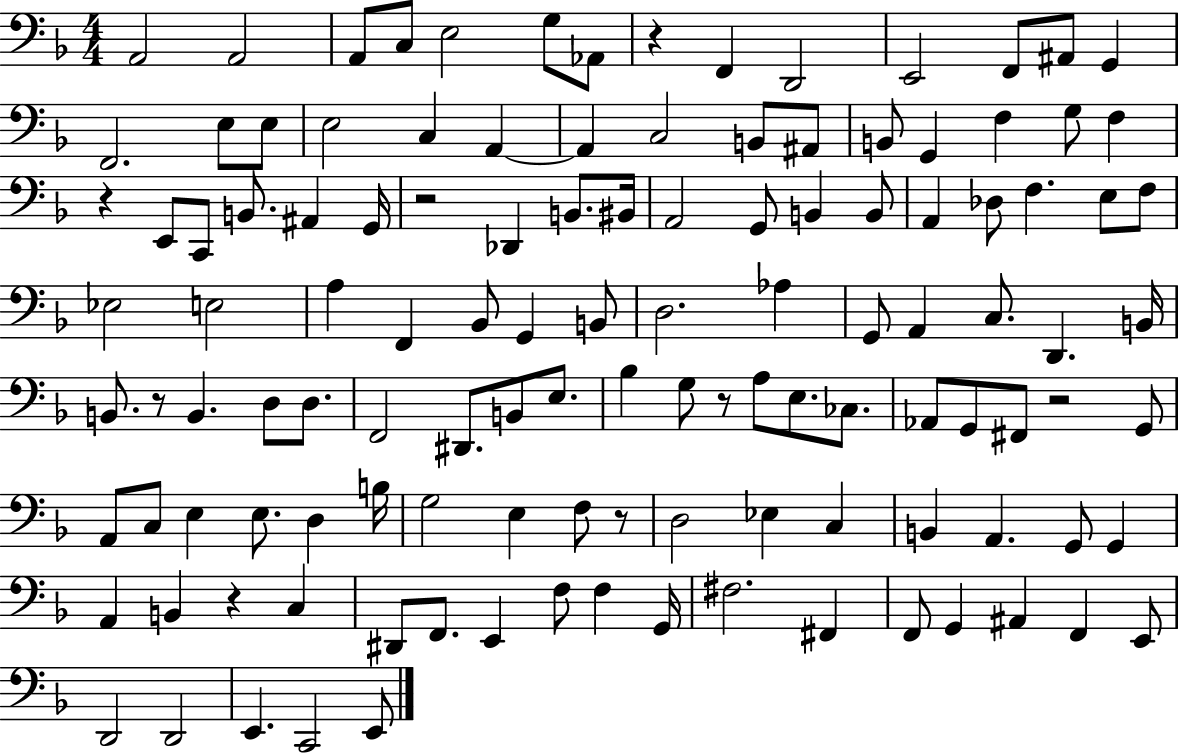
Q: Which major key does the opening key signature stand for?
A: F major